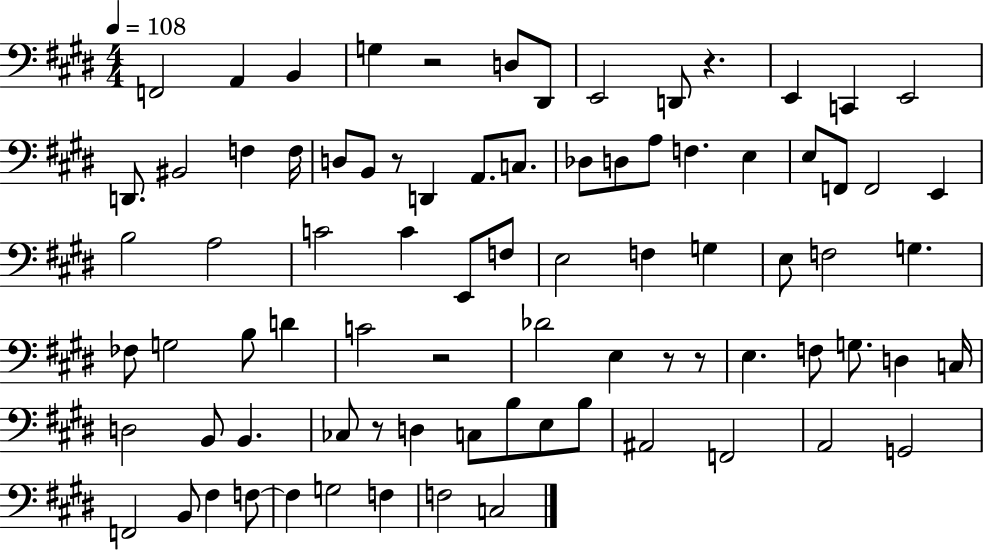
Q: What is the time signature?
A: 4/4